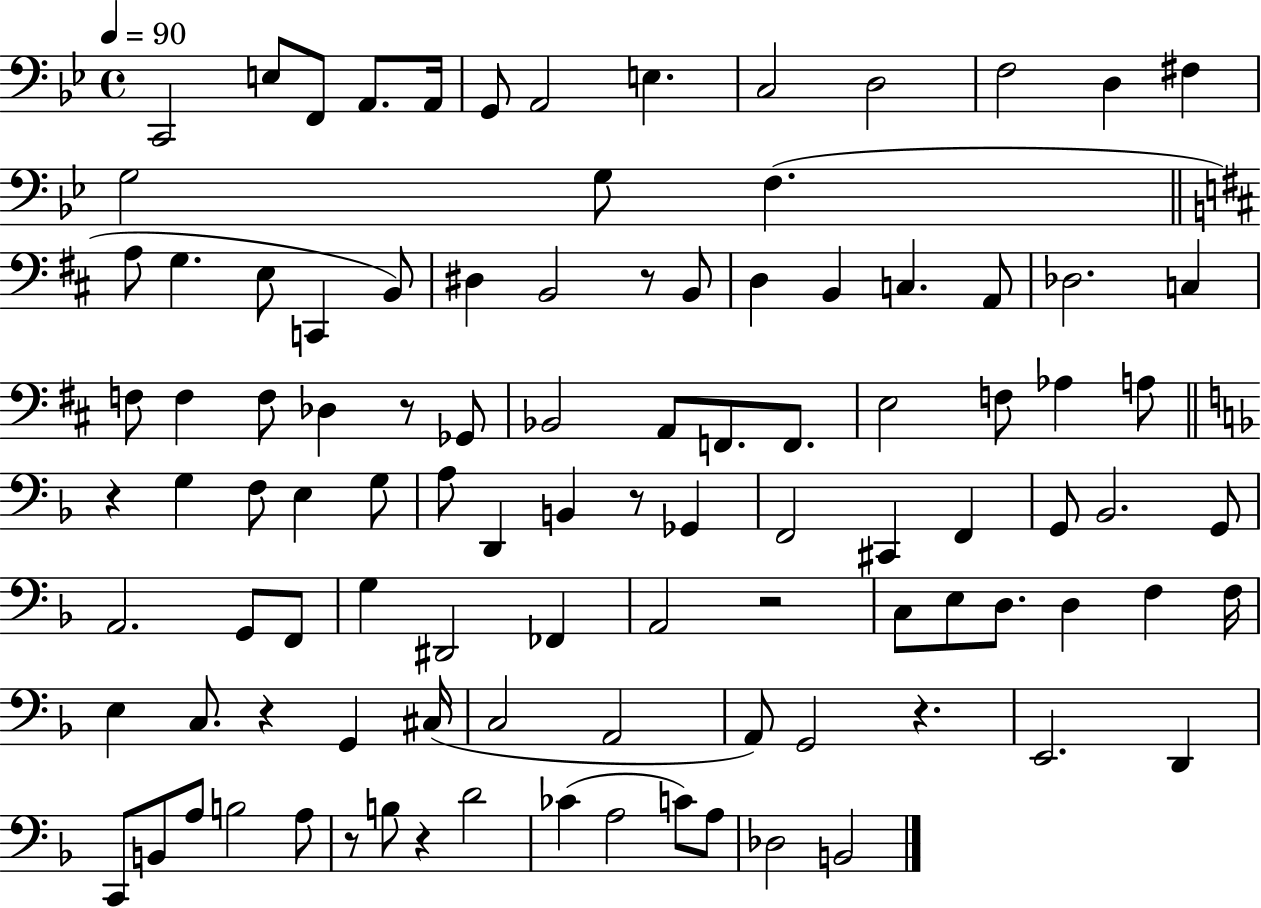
{
  \clef bass
  \time 4/4
  \defaultTimeSignature
  \key bes \major
  \tempo 4 = 90
  c,2 e8 f,8 a,8. a,16 | g,8 a,2 e4. | c2 d2 | f2 d4 fis4 | \break g2 g8 f4.( | \bar "||" \break \key d \major a8 g4. e8 c,4 b,8) | dis4 b,2 r8 b,8 | d4 b,4 c4. a,8 | des2. c4 | \break f8 f4 f8 des4 r8 ges,8 | bes,2 a,8 f,8. f,8. | e2 f8 aes4 a8 | \bar "||" \break \key d \minor r4 g4 f8 e4 g8 | a8 d,4 b,4 r8 ges,4 | f,2 cis,4 f,4 | g,8 bes,2. g,8 | \break a,2. g,8 f,8 | g4 dis,2 fes,4 | a,2 r2 | c8 e8 d8. d4 f4 f16 | \break e4 c8. r4 g,4 cis16( | c2 a,2 | a,8) g,2 r4. | e,2. d,4 | \break c,8 b,8 a8 b2 a8 | r8 b8 r4 d'2 | ces'4( a2 c'8) a8 | des2 b,2 | \break \bar "|."
}